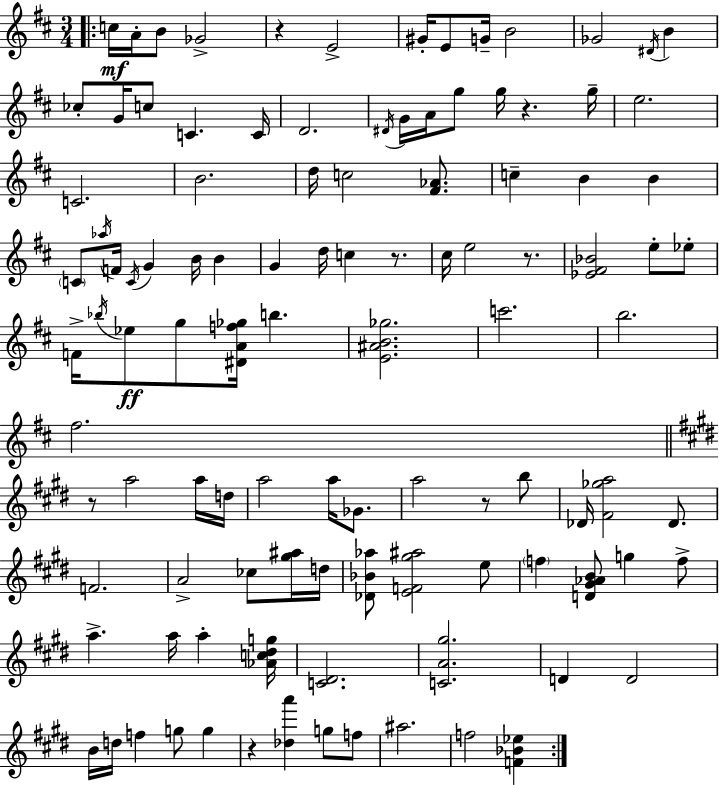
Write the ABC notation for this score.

X:1
T:
M:3/4
L:1/8
K:D
|: !mf!=c/2 .A/2 B !accent!_G4 | z2 !accent!E4 | .^G/2 E !tenuto!=G/2 B4 | _G4 {/^D/2} B2 |
._c G/2 =c =C3 =C/2 | D6 | {/^D/2} G/2 A/2 g g/2 z3 !tenuto!g/2 | e6 |
=C6 | B6 | d/2 =c4 [F_A]3/2 | !tenuto!=c2 B2 B2 |
=C {/_a/2} =F/2 {/=C/2} G2 B/2 B2 | G2 d/2 =c2 z3/2 | c/2 e4 z3/2 | [_EF_B]4 .=e ._e |
!accent!=F/2 {/_b/2} !ff!_e g [^DA=f_g]/2 =b3 | [E^AB_g]6 | =c'6 | b6 |
f6 ||
K:E
z a4 a/2 =d/2 | a4 a/2 _G3/2 | a4 z b | _D/2 [F_ga]4 _D3/2 |
=F6 | !accent!A4 _c [g^a]/2 =d/2 | [_D_B_a] [E=Fg^a]4 e | =f2 [=DG_AB] =g2 !accent!=f |
!accent!a3 a/2 .a2 [_A=cd=g]/2 | [=CD]6 | [=CAg]6 | =D2 =D4 |
B/2 =d/2 =f2 =g =g2 | z2 [_da']2 =g =f | ^a6 | =f4 [=F_B_e]2 :|